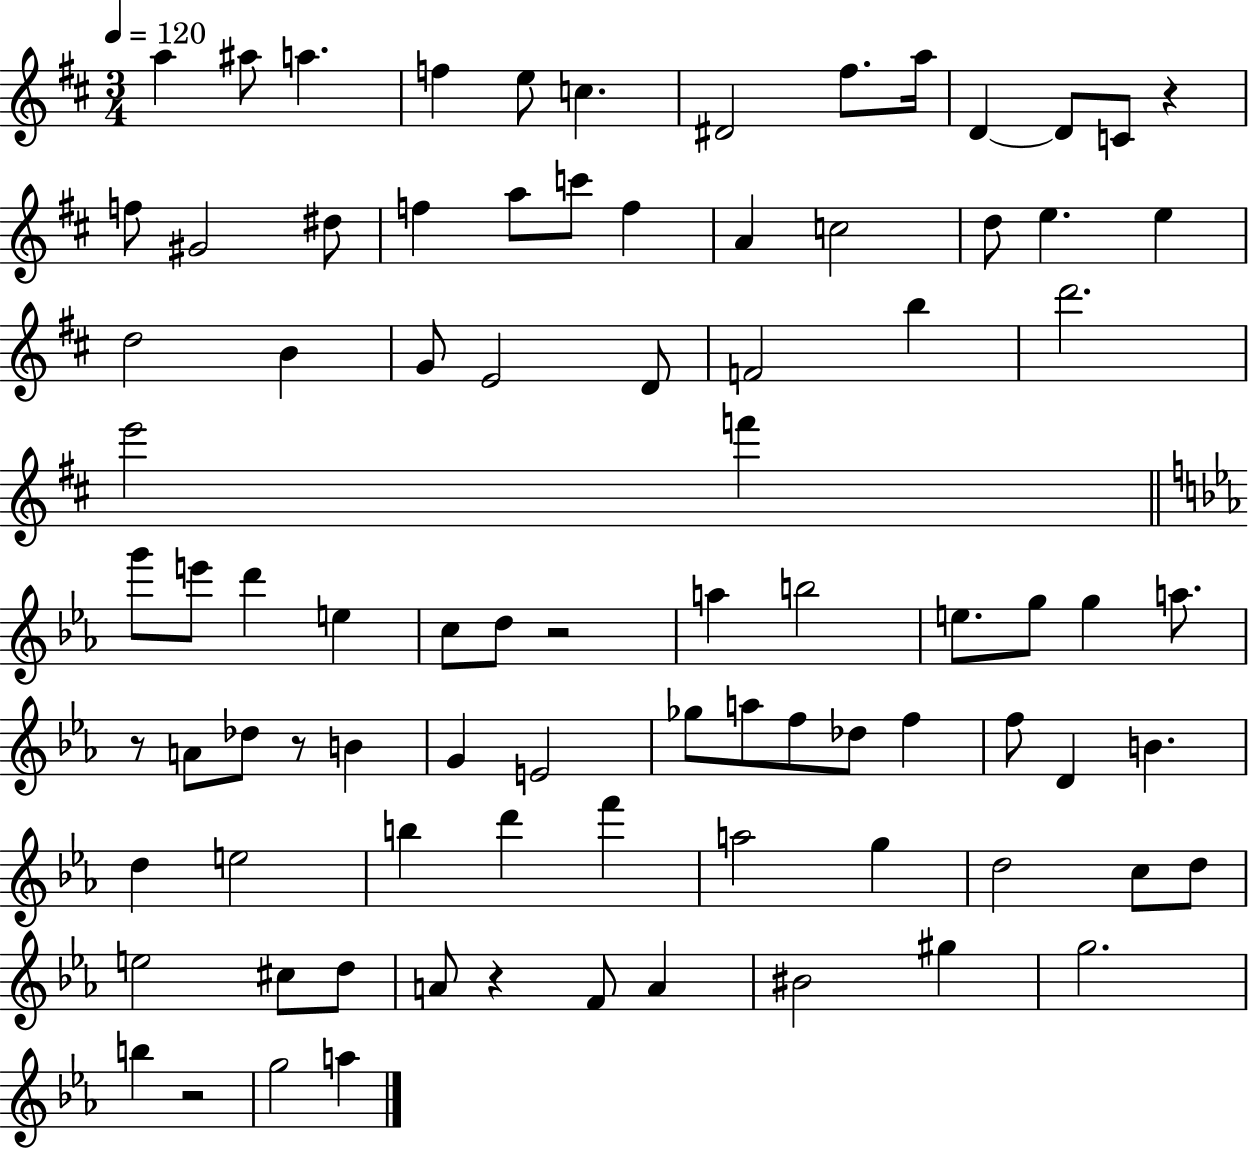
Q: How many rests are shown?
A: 6